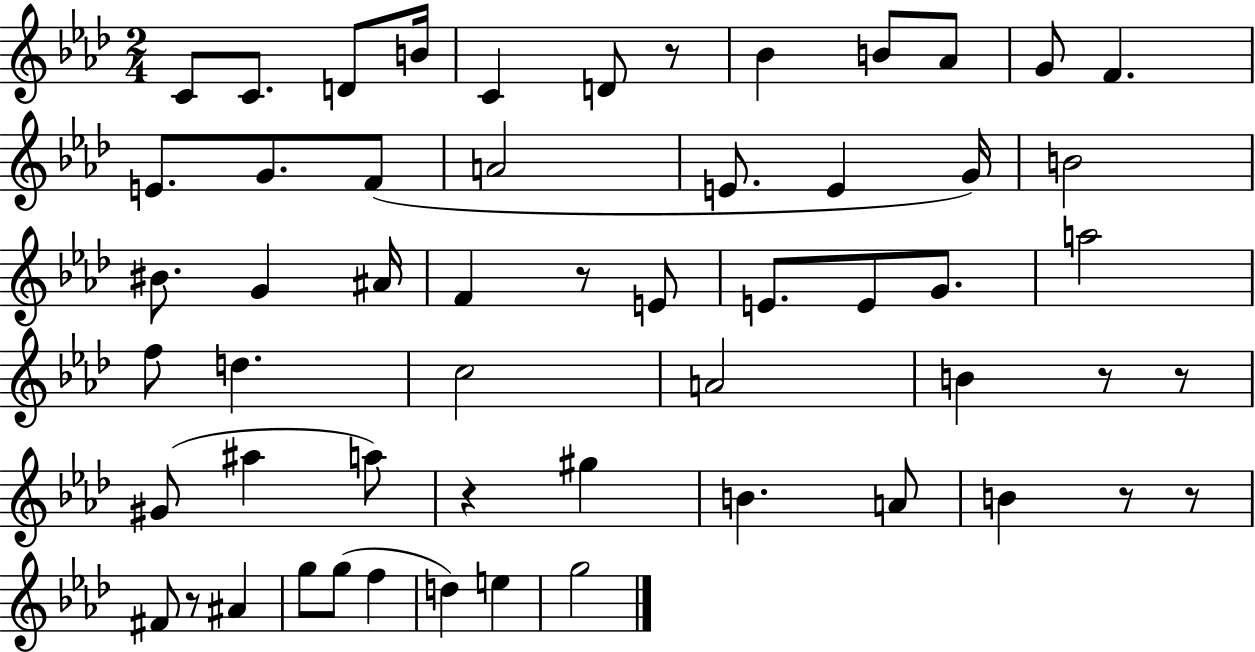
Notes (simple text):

C4/e C4/e. D4/e B4/s C4/q D4/e R/e Bb4/q B4/e Ab4/e G4/e F4/q. E4/e. G4/e. F4/e A4/h E4/e. E4/q G4/s B4/h B#4/e. G4/q A#4/s F4/q R/e E4/e E4/e. E4/e G4/e. A5/h F5/e D5/q. C5/h A4/h B4/q R/e R/e G#4/e A#5/q A5/e R/q G#5/q B4/q. A4/e B4/q R/e R/e F#4/e R/e A#4/q G5/e G5/e F5/q D5/q E5/q G5/h